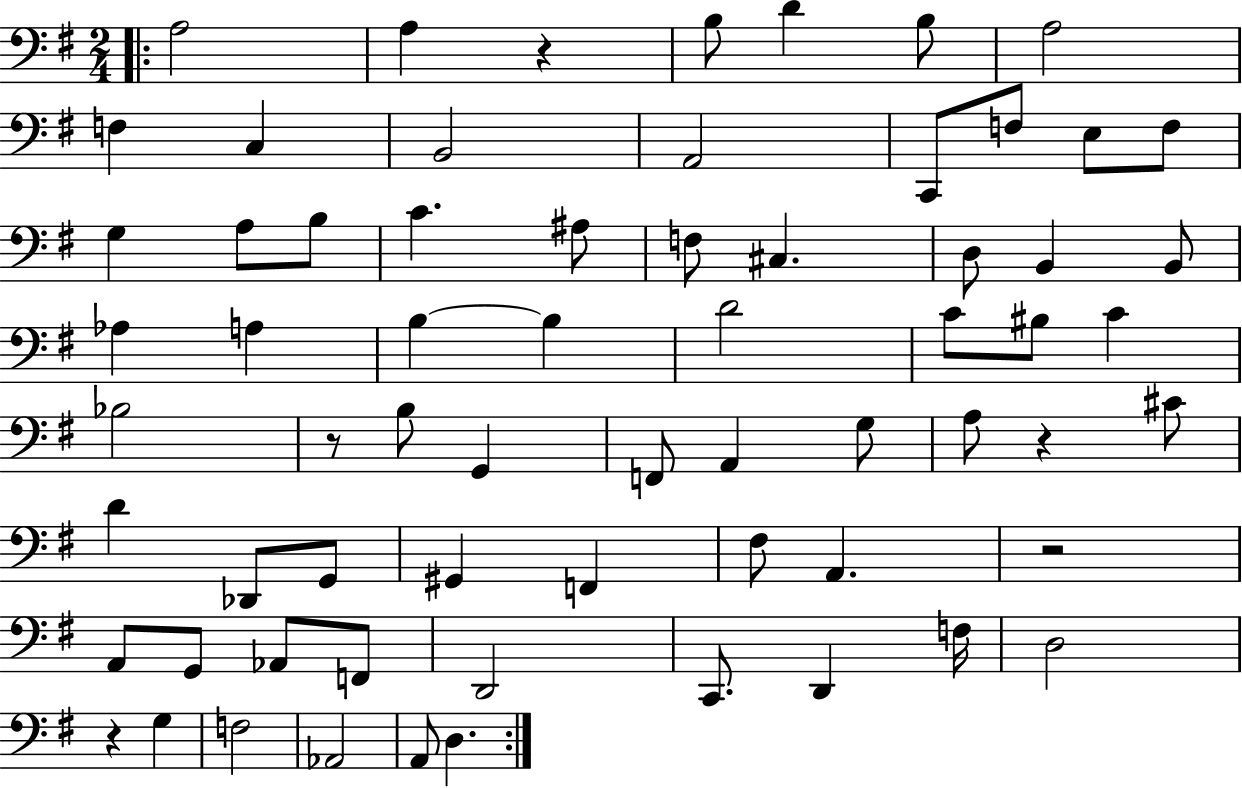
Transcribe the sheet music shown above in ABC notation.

X:1
T:
M:2/4
L:1/8
K:G clef=bass
|: A,4 | A,2 z2 | B, D2 B, | A,4 |
=F,2 C,2 | B,,4 | A,,4 | C,, =F, E, =F, |
G,2 A, B, | C3 ^A, | =F, ^C,3 | D, B,,2 B,, |
_A,2 =A,2 | B,2- B,2 | D4 | C ^B, C2 |
_B,4 | z B, G,,2 | =F,, A,,2 G, | A, z2 ^C |
D2 _D,, G,, | ^G,,2 =F,,2 | F, A,,3 | z4 |
A,, G,, _A,, =F,, | D,,4 | C,,3/2 D,,2 =F,/2 | D,4 |
z2 G,2 | =F,4 | _A,,4 | A,, D,3 :|